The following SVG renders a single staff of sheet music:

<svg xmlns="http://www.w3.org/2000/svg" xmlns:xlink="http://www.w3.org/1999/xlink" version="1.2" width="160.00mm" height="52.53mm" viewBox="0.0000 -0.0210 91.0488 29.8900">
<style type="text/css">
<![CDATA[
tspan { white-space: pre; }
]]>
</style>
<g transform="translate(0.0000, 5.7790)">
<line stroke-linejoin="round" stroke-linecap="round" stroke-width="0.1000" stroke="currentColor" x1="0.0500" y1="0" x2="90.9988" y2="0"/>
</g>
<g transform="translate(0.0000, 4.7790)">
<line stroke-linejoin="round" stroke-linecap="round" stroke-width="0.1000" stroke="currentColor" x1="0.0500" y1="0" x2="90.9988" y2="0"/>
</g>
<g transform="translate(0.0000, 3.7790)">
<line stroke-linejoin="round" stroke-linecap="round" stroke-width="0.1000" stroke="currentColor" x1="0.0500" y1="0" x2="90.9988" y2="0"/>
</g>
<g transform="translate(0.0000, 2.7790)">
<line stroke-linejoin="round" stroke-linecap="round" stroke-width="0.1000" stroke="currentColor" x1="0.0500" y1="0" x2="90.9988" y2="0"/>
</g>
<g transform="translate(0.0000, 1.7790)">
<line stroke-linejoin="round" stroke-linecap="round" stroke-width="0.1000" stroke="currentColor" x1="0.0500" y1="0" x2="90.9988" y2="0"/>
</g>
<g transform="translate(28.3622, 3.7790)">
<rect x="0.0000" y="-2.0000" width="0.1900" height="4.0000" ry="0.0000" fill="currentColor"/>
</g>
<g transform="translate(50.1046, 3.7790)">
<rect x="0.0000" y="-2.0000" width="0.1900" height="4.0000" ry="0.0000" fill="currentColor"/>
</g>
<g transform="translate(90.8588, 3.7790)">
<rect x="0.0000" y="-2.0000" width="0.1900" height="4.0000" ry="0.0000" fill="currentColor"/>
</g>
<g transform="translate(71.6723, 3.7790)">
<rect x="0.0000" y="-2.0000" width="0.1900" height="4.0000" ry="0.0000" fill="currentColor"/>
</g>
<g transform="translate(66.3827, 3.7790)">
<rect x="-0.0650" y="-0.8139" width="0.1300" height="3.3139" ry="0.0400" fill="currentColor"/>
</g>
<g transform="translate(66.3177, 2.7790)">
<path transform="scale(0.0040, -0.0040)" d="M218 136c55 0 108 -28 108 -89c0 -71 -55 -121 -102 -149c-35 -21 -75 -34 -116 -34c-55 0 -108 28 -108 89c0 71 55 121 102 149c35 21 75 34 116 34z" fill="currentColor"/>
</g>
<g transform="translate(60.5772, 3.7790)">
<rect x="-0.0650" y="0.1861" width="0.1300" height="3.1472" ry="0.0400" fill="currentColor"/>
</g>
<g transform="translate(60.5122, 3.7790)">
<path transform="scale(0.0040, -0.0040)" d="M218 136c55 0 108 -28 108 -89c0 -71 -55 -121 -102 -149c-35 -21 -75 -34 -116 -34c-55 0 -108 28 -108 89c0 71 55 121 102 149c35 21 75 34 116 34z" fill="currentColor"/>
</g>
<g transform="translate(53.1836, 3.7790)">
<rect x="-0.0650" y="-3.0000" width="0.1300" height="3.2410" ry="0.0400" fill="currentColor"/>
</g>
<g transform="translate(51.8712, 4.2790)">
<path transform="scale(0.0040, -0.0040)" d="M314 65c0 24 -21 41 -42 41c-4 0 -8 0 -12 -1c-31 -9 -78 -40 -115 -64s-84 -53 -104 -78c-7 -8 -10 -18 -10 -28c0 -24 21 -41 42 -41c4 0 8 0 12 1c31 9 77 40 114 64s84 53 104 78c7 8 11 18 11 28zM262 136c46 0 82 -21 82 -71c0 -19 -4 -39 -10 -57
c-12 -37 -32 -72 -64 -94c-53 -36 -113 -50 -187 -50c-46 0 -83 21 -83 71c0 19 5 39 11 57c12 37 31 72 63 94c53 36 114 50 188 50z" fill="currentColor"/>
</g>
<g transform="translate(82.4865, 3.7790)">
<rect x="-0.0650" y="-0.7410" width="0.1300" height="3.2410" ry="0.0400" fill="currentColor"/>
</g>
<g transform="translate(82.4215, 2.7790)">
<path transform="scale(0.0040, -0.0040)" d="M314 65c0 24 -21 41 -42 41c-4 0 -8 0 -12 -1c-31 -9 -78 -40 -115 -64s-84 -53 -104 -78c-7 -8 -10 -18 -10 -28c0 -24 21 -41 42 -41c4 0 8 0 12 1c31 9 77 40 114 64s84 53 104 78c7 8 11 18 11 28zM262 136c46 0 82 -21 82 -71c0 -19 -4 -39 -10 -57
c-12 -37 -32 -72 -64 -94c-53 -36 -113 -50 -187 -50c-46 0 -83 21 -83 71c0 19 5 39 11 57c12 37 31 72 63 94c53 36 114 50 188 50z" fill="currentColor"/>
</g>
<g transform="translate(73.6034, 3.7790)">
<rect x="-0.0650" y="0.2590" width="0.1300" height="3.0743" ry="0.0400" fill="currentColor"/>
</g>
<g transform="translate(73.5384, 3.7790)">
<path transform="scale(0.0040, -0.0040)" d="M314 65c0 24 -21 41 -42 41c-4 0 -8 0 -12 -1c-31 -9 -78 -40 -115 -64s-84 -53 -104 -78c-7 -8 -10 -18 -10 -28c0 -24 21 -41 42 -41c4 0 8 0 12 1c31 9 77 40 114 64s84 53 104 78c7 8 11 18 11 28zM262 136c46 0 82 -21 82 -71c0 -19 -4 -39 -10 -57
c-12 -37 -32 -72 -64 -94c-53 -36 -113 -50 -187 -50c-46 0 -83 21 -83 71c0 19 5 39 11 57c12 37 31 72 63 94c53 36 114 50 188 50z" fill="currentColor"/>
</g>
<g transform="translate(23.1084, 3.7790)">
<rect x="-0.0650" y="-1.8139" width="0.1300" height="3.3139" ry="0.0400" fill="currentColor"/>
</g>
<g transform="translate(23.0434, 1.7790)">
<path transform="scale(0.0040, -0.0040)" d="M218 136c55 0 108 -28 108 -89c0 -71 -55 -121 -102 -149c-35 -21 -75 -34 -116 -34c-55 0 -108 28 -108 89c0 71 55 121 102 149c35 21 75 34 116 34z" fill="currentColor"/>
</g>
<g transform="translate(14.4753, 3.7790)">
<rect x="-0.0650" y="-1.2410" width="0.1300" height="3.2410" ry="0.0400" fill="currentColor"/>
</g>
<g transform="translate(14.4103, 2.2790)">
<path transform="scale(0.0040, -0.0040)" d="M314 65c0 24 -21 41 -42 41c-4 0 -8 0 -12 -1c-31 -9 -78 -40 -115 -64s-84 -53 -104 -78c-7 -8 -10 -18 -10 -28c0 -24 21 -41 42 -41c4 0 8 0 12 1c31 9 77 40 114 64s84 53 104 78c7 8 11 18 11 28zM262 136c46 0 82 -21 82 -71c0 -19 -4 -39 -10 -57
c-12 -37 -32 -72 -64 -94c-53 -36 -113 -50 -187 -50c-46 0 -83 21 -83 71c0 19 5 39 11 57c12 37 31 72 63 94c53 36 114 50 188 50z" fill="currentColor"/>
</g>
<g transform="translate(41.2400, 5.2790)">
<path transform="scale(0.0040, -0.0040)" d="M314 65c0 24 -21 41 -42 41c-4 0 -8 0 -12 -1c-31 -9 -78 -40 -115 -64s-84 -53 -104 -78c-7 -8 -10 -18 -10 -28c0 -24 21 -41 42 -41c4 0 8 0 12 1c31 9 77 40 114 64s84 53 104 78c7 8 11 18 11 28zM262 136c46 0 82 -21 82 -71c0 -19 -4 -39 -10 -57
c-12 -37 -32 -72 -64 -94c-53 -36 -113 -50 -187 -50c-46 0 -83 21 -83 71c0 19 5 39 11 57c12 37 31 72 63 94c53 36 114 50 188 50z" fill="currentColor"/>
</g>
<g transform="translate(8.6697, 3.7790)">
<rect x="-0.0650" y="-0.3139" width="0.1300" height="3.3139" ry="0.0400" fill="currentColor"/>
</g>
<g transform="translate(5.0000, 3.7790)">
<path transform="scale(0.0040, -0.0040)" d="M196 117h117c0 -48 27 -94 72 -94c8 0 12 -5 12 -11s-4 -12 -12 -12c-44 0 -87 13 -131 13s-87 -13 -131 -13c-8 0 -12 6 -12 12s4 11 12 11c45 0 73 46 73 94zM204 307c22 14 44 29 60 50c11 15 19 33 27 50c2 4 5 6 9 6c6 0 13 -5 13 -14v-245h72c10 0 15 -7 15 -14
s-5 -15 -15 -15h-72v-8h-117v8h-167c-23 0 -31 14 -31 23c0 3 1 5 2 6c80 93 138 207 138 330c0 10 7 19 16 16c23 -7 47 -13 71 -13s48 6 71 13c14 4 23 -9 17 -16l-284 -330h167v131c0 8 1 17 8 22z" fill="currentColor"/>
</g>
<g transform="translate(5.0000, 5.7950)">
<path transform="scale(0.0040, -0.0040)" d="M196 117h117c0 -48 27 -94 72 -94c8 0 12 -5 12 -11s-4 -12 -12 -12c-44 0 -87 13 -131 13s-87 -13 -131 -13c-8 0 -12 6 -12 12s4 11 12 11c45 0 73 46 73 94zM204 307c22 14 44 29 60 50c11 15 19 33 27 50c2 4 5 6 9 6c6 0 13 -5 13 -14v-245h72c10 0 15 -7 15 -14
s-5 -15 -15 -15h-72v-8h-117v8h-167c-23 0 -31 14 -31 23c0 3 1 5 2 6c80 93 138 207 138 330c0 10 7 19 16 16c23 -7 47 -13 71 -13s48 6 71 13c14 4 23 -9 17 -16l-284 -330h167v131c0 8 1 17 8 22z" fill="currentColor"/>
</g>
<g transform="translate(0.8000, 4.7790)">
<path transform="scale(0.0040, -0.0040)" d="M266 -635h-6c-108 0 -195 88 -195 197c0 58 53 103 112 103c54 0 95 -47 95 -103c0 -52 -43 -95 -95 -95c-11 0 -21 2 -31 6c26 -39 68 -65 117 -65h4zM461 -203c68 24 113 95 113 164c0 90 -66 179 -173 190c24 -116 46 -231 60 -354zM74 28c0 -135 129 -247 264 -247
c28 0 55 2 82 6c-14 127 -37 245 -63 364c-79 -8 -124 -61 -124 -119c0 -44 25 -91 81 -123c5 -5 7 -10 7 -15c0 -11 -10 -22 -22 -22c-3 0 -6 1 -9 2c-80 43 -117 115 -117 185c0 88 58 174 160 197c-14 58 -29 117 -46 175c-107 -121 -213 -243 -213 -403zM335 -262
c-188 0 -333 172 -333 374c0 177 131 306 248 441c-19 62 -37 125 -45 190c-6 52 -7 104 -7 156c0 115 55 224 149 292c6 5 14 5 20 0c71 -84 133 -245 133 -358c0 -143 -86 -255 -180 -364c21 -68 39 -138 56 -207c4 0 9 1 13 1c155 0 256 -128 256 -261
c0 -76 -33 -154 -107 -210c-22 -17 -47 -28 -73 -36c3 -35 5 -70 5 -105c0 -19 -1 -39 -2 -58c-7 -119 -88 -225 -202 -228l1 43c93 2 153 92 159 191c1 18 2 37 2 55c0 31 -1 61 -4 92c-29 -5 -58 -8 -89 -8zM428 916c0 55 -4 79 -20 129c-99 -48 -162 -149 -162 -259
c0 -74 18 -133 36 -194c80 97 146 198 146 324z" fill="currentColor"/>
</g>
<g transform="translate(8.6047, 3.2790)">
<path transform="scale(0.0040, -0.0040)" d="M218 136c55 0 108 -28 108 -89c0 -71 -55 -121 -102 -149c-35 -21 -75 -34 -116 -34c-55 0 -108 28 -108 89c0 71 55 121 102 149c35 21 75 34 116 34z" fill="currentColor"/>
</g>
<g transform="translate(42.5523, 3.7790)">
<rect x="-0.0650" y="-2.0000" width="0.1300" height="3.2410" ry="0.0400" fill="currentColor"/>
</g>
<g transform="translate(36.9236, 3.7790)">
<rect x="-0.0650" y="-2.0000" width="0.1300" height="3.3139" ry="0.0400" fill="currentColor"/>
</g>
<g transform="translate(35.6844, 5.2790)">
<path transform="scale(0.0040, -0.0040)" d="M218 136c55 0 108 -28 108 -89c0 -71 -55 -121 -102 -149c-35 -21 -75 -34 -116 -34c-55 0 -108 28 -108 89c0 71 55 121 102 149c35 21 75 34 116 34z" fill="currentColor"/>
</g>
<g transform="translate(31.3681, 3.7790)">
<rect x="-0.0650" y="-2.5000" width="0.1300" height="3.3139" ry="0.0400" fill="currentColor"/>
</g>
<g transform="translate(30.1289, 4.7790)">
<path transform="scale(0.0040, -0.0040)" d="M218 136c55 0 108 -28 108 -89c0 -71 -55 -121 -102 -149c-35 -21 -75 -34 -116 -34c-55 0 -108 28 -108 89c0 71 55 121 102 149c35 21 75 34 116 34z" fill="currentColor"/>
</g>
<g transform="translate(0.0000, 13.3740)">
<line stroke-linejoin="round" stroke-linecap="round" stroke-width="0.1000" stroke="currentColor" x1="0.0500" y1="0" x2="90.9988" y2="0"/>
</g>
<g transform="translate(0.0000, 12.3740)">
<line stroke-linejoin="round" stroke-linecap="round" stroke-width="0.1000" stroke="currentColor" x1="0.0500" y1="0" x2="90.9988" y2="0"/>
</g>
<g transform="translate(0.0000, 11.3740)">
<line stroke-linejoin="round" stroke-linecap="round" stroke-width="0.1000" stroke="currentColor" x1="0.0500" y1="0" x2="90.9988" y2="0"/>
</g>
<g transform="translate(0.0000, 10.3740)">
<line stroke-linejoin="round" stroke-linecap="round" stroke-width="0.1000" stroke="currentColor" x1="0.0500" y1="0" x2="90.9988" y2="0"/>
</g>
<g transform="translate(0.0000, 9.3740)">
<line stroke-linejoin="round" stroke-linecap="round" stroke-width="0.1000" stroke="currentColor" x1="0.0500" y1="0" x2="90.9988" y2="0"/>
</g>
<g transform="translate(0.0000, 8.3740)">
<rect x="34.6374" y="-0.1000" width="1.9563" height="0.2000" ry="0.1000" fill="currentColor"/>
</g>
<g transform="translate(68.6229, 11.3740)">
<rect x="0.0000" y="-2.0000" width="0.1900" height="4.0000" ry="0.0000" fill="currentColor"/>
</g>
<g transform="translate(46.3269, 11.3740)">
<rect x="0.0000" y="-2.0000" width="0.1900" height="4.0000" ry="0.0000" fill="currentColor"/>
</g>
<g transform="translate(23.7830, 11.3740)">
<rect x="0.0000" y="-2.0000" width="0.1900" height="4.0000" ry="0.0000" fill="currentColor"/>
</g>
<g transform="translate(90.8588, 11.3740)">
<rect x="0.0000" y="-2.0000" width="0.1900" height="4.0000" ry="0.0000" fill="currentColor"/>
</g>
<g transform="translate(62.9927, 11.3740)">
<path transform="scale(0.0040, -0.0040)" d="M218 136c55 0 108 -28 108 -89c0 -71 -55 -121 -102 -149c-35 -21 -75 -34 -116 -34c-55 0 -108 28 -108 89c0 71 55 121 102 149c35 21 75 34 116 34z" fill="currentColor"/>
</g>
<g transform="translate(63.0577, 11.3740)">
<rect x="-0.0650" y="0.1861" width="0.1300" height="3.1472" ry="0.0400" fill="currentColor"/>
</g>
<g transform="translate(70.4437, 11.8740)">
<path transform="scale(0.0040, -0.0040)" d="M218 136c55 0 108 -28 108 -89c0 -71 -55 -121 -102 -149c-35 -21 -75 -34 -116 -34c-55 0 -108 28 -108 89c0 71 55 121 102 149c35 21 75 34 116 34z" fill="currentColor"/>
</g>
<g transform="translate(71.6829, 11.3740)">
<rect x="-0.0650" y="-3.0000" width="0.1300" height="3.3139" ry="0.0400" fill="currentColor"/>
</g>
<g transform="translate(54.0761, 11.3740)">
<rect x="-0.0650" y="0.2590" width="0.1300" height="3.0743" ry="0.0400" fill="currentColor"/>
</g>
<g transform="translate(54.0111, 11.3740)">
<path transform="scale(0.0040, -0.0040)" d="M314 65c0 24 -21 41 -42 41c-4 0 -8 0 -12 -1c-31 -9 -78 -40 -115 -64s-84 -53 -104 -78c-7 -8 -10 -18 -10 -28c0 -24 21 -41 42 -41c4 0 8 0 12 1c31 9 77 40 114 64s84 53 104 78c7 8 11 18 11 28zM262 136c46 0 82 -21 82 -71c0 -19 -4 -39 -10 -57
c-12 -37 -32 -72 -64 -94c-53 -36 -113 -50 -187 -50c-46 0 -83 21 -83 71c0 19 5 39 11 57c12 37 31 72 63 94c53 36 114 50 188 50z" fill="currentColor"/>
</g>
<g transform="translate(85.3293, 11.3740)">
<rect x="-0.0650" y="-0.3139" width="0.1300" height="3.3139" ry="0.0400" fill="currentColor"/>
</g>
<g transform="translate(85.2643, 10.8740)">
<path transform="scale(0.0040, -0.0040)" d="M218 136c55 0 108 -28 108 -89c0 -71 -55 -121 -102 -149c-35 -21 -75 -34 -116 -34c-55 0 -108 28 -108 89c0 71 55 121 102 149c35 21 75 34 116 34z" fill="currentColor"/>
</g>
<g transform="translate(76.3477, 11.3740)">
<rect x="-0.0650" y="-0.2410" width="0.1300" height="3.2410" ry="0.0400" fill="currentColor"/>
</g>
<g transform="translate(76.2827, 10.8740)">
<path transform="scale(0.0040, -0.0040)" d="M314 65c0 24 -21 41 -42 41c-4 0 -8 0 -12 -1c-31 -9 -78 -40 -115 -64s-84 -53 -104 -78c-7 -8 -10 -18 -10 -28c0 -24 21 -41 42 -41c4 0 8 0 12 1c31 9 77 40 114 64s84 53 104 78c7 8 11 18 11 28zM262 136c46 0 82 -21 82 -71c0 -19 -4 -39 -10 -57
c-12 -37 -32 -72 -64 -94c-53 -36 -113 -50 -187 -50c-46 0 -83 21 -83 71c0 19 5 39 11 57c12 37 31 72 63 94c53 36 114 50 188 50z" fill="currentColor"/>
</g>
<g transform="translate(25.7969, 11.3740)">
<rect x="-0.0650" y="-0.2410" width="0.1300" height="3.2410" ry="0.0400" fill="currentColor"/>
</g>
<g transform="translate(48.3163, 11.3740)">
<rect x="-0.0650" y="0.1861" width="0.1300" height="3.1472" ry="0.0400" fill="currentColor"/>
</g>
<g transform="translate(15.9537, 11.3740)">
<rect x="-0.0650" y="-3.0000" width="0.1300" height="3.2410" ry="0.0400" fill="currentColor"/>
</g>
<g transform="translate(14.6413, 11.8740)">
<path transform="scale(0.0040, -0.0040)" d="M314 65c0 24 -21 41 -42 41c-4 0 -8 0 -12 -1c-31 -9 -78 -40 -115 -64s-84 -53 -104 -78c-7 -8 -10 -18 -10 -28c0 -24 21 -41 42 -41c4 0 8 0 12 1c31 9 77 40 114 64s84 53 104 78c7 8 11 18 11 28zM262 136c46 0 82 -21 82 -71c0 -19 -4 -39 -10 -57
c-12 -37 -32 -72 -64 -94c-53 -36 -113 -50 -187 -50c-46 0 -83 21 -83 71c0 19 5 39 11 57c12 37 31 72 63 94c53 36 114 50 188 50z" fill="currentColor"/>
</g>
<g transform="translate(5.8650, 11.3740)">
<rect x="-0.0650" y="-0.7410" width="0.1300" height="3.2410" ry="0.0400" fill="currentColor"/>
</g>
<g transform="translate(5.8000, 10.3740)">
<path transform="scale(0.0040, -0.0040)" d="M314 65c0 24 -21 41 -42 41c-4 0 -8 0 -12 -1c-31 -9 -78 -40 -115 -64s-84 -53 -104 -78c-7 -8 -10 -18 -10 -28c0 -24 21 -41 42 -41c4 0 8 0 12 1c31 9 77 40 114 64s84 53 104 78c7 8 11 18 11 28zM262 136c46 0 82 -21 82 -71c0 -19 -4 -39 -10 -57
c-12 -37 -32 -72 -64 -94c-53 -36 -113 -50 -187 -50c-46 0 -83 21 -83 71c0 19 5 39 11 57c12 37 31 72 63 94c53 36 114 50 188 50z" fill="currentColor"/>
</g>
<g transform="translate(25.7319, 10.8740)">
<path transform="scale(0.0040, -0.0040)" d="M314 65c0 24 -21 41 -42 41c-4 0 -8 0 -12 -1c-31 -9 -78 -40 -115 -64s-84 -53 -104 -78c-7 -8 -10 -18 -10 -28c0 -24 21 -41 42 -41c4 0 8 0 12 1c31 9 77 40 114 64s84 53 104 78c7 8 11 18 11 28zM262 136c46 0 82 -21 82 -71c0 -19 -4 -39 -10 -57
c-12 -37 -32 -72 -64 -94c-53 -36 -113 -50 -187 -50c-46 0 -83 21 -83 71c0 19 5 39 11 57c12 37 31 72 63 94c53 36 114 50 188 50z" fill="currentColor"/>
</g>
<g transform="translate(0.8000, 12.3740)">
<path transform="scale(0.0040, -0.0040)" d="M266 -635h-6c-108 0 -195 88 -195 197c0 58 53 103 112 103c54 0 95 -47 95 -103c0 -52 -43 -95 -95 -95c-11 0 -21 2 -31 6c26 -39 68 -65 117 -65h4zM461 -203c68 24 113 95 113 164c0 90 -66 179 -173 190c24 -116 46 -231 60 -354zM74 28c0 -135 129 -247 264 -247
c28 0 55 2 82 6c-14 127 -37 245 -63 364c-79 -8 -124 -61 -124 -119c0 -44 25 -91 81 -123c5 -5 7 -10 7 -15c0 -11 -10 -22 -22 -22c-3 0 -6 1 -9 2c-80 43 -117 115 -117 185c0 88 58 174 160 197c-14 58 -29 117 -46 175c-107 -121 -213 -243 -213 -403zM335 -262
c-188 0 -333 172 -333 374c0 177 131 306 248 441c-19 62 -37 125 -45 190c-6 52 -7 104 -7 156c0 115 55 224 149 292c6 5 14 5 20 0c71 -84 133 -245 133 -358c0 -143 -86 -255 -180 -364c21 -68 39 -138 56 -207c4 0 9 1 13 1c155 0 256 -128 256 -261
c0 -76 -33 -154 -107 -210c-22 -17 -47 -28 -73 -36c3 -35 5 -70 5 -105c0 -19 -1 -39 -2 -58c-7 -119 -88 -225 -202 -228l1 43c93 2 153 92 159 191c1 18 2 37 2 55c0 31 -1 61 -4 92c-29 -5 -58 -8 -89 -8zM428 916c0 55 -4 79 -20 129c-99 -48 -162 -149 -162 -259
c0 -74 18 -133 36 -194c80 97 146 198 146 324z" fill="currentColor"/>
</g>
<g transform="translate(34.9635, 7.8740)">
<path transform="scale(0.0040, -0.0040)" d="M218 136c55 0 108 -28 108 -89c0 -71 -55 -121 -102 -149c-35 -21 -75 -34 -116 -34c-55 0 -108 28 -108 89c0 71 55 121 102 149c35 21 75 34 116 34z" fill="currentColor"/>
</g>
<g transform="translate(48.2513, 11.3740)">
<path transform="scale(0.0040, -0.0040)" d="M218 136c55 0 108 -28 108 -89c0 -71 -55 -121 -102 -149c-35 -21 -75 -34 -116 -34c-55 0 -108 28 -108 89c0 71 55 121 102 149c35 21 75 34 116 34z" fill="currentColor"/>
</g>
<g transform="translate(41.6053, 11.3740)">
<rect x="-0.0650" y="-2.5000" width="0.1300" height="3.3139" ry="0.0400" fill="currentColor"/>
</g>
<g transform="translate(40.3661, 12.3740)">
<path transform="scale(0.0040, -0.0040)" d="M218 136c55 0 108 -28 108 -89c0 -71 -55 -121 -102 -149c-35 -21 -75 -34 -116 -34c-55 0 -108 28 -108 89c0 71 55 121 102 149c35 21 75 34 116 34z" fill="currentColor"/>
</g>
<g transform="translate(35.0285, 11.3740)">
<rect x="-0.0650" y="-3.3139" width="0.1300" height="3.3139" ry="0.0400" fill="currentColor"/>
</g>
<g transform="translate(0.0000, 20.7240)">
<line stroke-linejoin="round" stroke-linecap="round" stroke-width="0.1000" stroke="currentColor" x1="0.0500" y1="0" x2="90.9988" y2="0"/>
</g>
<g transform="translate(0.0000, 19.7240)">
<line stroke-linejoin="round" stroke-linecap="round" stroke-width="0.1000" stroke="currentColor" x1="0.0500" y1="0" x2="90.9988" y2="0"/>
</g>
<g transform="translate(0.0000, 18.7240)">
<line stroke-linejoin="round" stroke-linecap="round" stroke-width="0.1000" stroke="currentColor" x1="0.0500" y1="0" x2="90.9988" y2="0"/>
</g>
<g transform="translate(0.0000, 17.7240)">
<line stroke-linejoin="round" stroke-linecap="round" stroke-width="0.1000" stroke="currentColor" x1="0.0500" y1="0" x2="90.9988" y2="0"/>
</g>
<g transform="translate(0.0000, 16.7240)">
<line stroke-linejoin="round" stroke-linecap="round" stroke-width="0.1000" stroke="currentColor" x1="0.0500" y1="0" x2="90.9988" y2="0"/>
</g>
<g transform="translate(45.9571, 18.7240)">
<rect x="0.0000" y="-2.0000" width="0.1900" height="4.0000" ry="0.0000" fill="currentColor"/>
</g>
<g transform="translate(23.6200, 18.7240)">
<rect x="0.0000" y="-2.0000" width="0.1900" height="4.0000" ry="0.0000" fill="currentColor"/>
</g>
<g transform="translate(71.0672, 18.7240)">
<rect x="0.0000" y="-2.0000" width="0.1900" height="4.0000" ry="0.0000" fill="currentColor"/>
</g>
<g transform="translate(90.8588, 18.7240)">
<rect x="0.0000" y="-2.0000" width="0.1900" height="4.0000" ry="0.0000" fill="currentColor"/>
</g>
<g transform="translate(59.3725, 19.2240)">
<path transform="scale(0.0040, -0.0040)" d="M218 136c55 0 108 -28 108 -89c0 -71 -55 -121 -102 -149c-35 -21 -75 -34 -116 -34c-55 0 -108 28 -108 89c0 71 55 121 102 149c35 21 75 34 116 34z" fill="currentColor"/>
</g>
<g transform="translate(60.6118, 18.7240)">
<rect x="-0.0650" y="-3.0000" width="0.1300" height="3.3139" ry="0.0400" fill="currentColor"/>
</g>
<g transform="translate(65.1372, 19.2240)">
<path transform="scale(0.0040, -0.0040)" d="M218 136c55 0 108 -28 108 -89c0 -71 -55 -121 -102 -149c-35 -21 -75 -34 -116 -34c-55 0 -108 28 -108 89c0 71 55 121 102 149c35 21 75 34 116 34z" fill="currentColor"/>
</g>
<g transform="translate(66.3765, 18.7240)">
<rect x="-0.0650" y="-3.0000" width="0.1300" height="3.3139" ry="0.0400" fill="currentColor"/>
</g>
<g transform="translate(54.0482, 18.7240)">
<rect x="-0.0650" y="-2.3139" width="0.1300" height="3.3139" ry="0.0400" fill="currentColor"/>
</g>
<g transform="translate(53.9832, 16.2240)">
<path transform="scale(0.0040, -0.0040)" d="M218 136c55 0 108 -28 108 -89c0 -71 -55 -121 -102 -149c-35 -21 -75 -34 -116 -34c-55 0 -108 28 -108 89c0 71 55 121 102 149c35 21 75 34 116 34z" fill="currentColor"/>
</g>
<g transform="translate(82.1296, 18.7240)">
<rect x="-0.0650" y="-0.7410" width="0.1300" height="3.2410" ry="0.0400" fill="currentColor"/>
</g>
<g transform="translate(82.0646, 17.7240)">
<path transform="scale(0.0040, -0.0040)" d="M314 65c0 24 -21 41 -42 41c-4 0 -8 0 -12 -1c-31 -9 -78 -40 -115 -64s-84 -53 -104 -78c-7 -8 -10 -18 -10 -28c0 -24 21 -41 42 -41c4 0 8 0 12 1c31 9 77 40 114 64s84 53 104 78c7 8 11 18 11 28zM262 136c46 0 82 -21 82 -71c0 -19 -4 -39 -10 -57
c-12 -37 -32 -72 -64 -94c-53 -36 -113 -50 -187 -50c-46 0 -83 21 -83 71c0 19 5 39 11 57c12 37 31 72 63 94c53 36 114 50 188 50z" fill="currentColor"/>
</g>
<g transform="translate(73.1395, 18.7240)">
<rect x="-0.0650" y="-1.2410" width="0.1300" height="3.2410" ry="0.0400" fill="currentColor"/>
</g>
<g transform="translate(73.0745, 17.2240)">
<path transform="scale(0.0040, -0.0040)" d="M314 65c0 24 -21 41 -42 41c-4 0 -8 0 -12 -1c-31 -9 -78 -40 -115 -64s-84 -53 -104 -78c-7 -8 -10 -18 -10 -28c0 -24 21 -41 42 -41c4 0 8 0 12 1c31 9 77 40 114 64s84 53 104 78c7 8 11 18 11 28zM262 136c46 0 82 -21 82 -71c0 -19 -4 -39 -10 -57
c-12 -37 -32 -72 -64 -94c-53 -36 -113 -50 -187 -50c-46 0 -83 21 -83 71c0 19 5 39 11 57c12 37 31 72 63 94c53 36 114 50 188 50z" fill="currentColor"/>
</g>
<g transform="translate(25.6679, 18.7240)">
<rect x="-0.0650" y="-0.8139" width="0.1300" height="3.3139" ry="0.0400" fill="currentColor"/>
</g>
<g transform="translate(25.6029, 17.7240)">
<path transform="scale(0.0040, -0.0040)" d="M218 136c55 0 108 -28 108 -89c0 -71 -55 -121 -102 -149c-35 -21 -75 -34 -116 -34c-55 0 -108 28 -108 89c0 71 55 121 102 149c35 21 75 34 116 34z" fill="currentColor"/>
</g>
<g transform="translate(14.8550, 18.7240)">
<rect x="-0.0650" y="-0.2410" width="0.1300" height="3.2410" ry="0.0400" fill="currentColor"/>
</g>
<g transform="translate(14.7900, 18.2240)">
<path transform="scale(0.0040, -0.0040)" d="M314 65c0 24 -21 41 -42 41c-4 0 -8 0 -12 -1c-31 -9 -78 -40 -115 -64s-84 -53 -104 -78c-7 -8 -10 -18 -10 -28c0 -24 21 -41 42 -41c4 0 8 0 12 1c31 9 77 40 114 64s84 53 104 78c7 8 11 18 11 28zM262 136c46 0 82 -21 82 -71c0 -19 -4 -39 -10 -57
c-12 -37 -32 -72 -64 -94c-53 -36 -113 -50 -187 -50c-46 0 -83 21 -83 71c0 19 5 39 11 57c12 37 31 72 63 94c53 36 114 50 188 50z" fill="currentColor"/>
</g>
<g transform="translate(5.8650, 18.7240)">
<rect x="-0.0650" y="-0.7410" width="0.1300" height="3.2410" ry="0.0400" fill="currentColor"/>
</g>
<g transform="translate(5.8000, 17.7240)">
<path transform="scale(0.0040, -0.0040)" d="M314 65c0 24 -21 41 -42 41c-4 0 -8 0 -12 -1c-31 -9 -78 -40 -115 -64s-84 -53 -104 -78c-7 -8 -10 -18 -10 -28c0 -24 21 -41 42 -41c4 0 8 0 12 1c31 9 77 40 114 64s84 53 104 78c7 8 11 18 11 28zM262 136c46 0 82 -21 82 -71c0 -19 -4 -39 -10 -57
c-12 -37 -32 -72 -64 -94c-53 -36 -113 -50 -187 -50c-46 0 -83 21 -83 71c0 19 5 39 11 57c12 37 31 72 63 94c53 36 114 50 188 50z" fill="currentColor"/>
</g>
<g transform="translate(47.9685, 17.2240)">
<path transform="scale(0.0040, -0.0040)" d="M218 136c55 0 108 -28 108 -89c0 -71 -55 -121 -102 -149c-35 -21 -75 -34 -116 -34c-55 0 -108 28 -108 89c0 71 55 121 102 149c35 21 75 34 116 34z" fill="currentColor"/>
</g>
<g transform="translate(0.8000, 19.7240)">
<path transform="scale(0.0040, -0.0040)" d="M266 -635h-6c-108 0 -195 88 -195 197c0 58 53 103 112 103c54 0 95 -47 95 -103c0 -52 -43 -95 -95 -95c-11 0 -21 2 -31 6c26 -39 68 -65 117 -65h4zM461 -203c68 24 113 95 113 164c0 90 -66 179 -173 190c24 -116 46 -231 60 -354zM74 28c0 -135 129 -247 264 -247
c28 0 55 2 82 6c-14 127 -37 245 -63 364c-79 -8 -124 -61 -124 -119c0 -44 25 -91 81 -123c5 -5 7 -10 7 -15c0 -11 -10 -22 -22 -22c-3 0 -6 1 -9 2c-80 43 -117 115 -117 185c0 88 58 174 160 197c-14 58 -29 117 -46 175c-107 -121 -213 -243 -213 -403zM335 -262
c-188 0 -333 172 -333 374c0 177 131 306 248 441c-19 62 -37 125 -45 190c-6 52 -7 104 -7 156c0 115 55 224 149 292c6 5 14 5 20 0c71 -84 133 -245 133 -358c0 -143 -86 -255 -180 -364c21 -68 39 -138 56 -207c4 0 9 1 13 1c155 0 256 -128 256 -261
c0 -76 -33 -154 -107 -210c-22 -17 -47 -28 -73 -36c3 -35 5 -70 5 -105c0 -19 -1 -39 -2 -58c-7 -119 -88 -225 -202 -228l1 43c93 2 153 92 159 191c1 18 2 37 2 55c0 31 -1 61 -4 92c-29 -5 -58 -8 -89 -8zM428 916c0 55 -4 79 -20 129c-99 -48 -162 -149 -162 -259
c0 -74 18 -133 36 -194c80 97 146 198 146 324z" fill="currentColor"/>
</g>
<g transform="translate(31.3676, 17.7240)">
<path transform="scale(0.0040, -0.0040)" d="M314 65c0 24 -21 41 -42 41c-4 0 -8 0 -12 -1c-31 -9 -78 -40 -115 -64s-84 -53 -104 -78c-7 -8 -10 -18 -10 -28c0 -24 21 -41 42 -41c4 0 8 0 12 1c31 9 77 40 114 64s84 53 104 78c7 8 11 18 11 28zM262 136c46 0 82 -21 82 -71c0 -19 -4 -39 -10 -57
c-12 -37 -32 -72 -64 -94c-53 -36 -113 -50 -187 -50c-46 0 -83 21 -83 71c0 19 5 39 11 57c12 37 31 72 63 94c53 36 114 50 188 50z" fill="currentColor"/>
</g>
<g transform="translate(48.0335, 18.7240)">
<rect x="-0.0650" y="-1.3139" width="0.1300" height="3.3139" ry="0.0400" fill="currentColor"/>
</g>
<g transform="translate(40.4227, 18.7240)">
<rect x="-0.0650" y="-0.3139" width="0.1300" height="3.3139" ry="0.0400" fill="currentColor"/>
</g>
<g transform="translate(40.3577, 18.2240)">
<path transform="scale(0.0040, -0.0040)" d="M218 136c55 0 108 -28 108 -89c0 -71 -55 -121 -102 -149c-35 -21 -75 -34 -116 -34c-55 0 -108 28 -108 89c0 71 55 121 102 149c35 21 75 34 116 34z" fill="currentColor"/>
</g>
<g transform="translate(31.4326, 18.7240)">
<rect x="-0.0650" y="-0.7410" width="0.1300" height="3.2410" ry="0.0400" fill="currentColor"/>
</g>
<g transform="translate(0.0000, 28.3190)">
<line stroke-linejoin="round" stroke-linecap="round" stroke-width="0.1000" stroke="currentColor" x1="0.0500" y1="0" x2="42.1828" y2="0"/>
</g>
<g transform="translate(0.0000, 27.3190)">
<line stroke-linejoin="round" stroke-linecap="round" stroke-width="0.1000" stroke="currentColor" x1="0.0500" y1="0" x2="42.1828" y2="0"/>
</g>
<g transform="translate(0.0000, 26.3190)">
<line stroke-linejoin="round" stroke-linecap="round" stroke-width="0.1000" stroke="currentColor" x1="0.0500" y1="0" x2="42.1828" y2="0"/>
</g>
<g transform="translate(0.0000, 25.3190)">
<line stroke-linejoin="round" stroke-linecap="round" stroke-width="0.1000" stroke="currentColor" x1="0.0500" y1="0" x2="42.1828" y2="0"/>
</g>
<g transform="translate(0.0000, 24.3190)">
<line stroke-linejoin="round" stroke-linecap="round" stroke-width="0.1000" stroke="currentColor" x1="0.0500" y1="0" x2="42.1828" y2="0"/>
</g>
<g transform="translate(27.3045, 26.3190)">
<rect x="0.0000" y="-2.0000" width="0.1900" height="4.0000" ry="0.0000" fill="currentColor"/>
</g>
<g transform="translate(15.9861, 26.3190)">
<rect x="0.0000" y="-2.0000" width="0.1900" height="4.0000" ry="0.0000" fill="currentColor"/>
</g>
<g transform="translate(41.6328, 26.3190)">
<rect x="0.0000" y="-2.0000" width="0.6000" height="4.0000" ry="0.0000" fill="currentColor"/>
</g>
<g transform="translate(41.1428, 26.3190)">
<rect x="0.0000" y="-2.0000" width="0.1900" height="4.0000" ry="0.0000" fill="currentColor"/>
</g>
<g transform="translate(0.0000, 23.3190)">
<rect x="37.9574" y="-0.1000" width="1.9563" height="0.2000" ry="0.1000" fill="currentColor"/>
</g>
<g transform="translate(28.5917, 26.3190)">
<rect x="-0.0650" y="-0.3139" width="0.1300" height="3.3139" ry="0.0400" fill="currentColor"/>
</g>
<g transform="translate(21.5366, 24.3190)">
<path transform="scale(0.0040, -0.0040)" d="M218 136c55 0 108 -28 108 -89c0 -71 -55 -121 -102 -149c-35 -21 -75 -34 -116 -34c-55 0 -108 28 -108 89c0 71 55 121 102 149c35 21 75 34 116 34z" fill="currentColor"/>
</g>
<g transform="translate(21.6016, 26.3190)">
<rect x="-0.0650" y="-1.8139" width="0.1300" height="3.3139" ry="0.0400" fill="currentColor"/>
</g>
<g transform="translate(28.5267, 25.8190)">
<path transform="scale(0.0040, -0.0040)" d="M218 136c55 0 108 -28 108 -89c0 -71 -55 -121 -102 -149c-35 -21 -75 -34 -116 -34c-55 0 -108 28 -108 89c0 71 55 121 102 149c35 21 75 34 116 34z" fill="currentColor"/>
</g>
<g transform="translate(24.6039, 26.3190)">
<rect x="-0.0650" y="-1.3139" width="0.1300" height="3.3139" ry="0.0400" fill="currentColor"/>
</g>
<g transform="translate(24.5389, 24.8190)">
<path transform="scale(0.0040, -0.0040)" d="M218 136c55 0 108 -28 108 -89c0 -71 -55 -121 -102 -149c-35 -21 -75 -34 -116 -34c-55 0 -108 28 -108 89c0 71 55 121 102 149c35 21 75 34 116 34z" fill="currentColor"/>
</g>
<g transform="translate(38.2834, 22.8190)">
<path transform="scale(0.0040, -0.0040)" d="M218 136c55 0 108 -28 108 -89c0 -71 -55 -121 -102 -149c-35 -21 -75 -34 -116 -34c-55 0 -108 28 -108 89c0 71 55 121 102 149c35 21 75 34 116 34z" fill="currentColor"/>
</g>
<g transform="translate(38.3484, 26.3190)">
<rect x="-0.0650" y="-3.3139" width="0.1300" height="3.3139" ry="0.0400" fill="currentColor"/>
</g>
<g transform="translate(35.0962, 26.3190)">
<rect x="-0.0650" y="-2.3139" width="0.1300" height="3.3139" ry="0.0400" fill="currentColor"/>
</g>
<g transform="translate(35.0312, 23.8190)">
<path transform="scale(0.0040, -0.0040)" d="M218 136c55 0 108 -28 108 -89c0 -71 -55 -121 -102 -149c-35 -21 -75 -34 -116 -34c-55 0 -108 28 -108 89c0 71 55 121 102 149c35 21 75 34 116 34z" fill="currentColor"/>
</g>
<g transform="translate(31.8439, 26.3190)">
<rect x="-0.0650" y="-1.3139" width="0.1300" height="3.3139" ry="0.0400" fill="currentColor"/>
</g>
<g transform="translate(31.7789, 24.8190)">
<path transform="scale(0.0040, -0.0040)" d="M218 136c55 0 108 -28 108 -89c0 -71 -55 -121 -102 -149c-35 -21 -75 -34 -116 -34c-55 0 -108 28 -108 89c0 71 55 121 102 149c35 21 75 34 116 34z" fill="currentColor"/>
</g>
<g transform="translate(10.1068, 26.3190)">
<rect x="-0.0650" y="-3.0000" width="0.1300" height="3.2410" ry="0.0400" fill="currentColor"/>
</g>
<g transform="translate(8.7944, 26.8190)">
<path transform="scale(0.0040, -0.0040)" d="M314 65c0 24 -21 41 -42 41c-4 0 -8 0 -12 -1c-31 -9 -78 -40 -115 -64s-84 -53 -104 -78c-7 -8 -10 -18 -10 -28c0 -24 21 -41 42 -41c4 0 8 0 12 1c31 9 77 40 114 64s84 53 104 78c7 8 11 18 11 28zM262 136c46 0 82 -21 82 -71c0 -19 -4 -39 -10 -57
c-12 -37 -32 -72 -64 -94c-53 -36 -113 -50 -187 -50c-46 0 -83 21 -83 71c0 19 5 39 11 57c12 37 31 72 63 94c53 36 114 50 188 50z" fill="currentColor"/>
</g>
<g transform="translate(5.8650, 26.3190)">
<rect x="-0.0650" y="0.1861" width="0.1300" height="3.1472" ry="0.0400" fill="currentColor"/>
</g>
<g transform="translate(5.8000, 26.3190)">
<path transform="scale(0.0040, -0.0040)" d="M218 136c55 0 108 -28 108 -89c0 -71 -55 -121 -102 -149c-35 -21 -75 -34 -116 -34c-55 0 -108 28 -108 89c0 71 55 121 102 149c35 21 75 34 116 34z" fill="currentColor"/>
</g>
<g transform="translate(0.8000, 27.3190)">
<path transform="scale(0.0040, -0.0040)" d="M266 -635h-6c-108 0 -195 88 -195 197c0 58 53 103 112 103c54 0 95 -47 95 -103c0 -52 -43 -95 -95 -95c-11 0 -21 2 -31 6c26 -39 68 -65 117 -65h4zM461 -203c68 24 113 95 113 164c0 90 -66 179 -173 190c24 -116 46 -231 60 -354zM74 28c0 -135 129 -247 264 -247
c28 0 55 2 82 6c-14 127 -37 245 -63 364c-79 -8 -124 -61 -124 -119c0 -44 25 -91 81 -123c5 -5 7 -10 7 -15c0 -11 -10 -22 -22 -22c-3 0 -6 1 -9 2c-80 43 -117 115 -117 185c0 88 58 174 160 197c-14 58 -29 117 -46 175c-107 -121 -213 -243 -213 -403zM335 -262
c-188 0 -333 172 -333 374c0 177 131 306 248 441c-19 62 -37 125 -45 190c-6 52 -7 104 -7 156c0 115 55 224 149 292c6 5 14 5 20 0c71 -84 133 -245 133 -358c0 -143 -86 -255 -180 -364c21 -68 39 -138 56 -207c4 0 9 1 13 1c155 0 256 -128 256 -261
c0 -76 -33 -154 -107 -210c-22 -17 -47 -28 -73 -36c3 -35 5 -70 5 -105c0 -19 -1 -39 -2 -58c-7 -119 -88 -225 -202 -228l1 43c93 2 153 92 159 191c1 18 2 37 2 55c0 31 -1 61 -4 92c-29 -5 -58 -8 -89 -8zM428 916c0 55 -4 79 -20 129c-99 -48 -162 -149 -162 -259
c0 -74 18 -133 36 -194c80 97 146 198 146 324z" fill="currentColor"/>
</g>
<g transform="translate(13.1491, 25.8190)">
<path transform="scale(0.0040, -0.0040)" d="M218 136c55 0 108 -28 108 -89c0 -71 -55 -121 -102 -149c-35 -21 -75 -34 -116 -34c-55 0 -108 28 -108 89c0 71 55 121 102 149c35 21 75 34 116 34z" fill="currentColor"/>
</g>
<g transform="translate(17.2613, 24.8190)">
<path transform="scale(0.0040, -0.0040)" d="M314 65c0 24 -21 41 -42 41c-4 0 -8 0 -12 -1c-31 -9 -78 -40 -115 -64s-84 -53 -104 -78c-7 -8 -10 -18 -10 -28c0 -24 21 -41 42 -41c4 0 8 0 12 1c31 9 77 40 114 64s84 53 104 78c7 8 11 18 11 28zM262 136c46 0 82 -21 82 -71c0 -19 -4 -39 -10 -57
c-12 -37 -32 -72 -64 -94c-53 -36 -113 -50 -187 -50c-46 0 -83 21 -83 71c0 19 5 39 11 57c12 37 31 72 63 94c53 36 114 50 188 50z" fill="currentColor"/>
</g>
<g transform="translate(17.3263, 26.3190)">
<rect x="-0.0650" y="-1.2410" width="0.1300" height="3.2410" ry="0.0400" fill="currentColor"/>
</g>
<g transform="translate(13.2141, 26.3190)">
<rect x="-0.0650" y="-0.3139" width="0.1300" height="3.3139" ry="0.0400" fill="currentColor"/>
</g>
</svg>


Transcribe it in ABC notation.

X:1
T:
M:4/4
L:1/8
K:C
c2 e4 f2 | G2 F2 F4 | A4 B2 d2 | B4 d4 |
d4 A4 | c4 b2 G2 | B2 B4 B2 | A2 c4 c2 |
d4 c4 | d2 d4 c2 | e2 g2 A2 A2 | e4 d4 |
B2 A4 c2 | e4 f2 e2 | c2 e2 g2 b2 |]